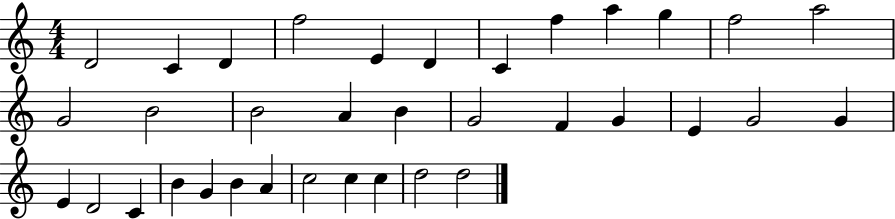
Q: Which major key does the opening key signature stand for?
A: C major